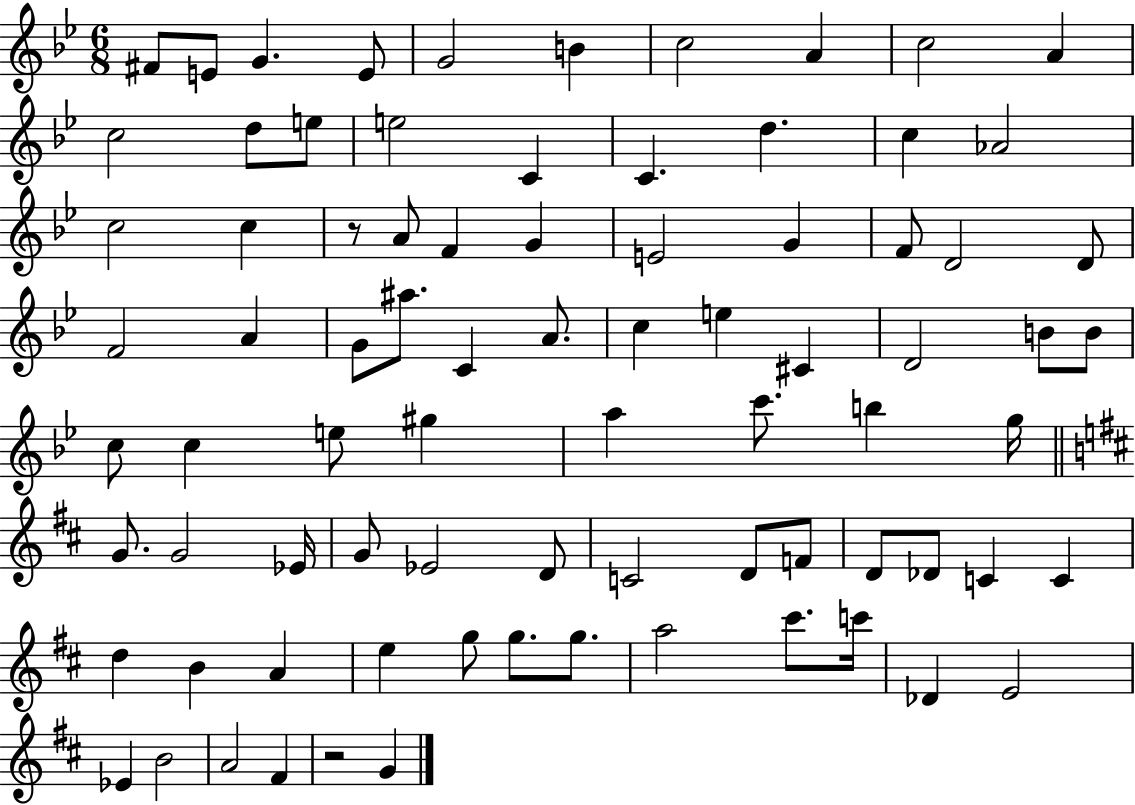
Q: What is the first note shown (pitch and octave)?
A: F#4